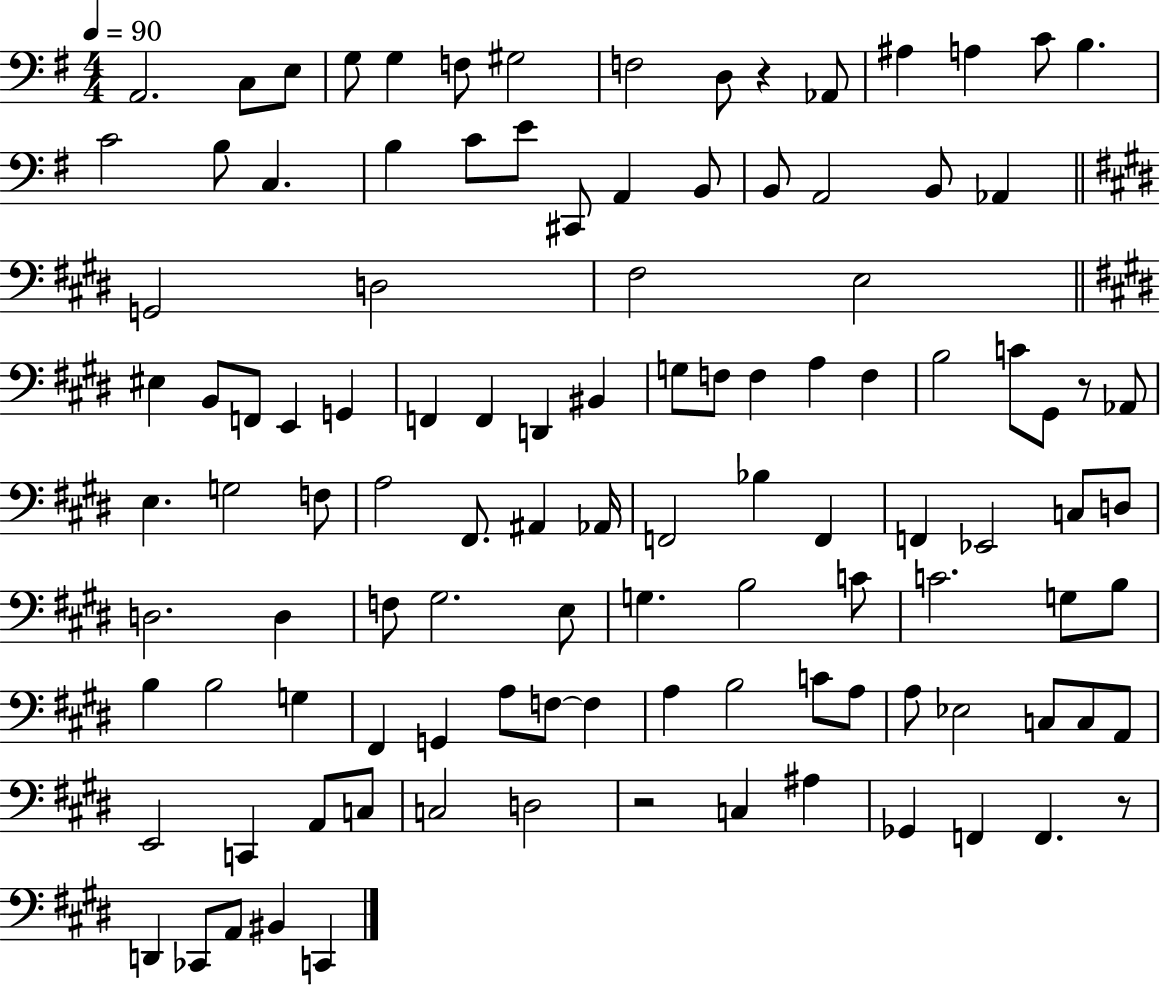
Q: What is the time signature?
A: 4/4